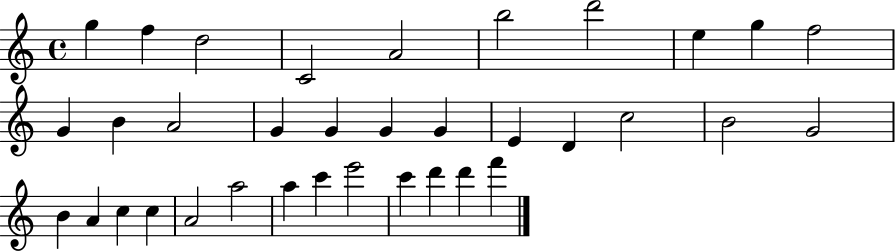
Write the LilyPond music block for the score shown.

{
  \clef treble
  \time 4/4
  \defaultTimeSignature
  \key c \major
  g''4 f''4 d''2 | c'2 a'2 | b''2 d'''2 | e''4 g''4 f''2 | \break g'4 b'4 a'2 | g'4 g'4 g'4 g'4 | e'4 d'4 c''2 | b'2 g'2 | \break b'4 a'4 c''4 c''4 | a'2 a''2 | a''4 c'''4 e'''2 | c'''4 d'''4 d'''4 f'''4 | \break \bar "|."
}